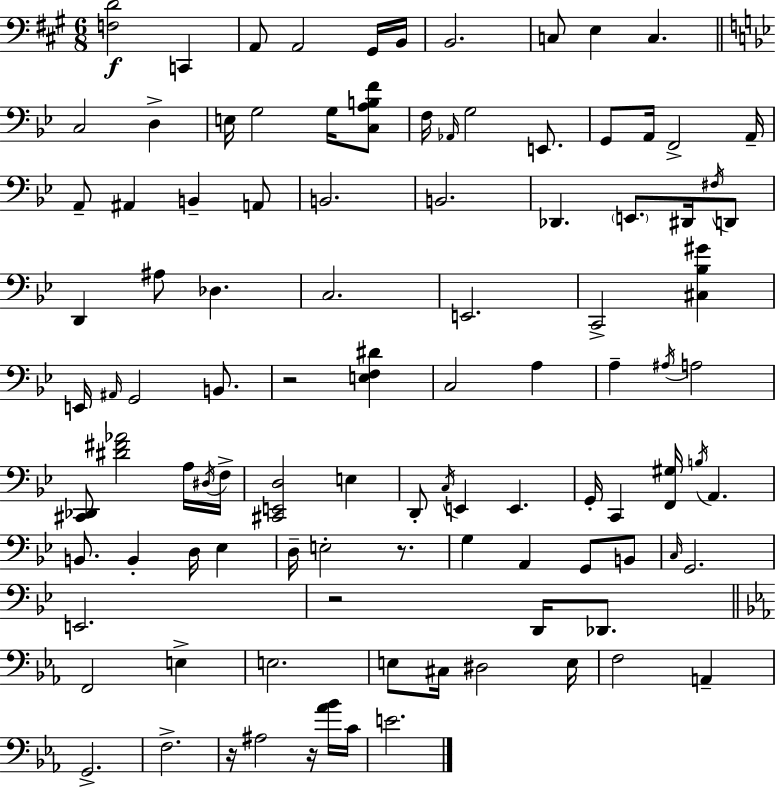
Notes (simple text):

[F3,D4]/h C2/q A2/e A2/h G#2/s B2/s B2/h. C3/e E3/q C3/q. C3/h D3/q E3/s G3/h G3/s [C3,A3,B3,F4]/e F3/s {Ab2/s} G3/h E2/e. G2/e A2/s F2/h A2/s A2/e A#2/q B2/q A2/e B2/h. B2/h. Db2/q. E2/e. D#2/s {F#3/s} D2/e D2/q A#3/e Db3/q. C3/h. E2/h. C2/h [C#3,Bb3,G#4]/q E2/s {A#2/s} G2/h B2/e. R/h [E3,F3,D#4]/q C3/h A3/q A3/q {A#3/s} A3/h [C#2,Db2]/e [D#4,F#4,Ab4]/h A3/s {D#3/s} F3/s [C#2,E2,D3]/h E3/q D2/e {C3/s} E2/q E2/q. G2/s C2/q [F2,G#3]/s {B3/s} A2/q. B2/e. B2/q D3/s Eb3/q D3/s E3/h R/e. G3/q A2/q G2/e B2/e {C3/s} G2/h. E2/h. R/h D2/s Db2/e. F2/h E3/q E3/h. E3/e C#3/s D#3/h E3/s F3/h A2/q G2/h. F3/h. R/s A#3/h R/s [Ab4,Bb4]/s C4/s E4/h.